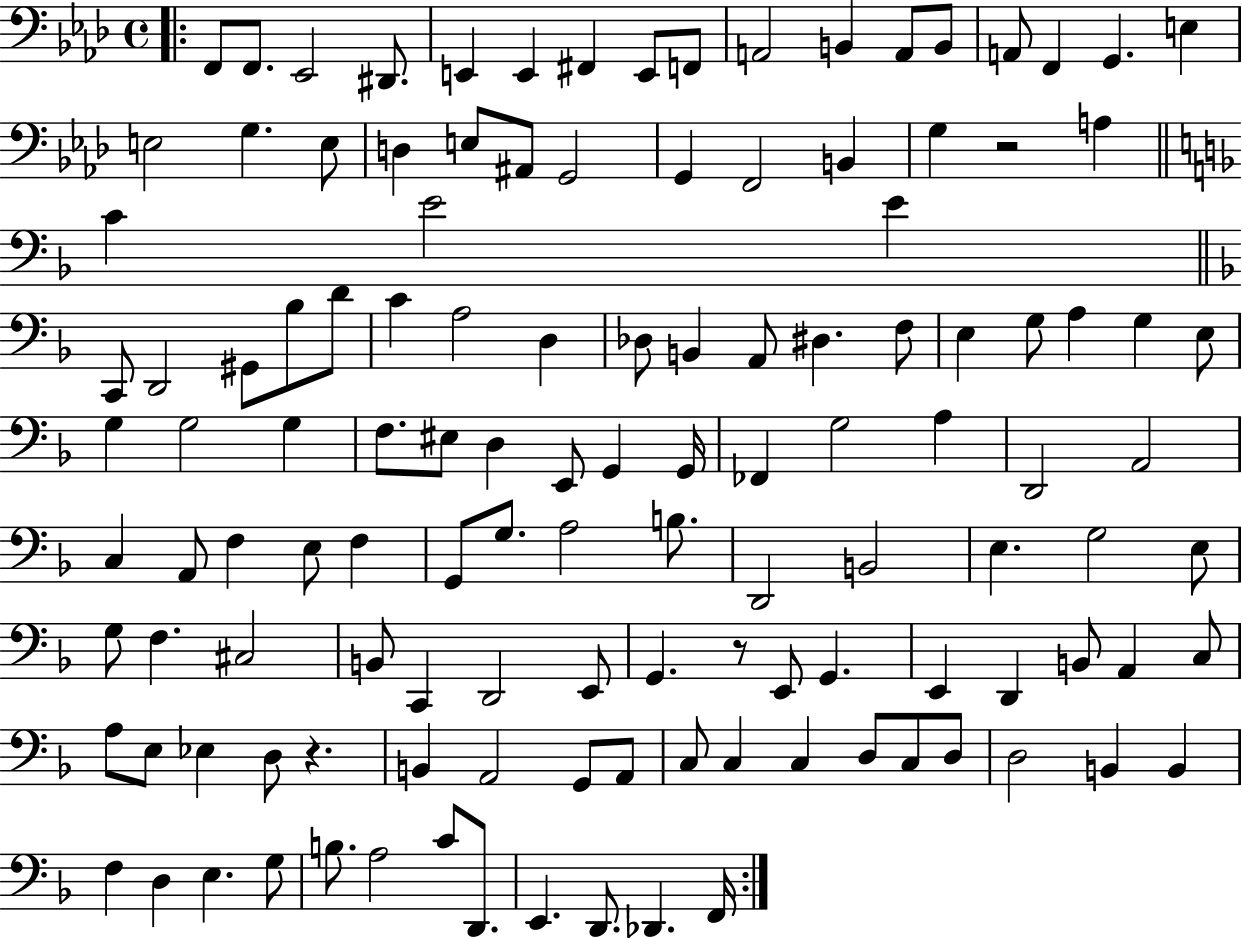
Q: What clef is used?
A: bass